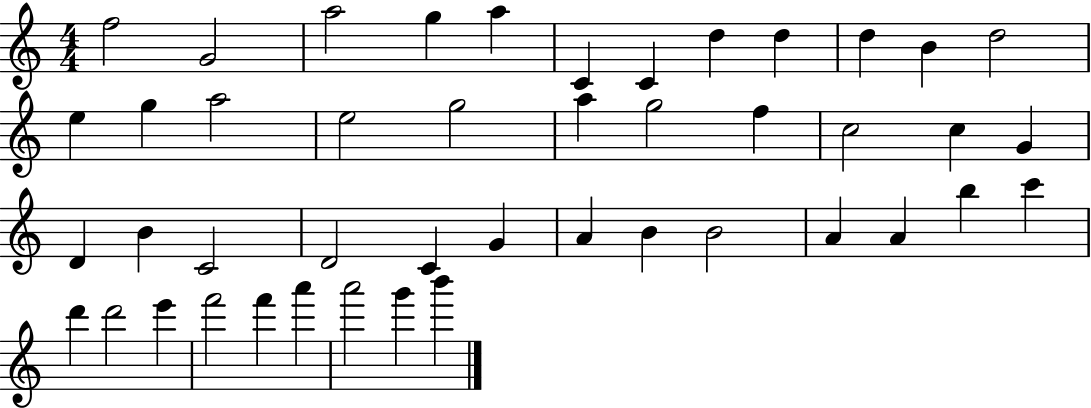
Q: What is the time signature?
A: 4/4